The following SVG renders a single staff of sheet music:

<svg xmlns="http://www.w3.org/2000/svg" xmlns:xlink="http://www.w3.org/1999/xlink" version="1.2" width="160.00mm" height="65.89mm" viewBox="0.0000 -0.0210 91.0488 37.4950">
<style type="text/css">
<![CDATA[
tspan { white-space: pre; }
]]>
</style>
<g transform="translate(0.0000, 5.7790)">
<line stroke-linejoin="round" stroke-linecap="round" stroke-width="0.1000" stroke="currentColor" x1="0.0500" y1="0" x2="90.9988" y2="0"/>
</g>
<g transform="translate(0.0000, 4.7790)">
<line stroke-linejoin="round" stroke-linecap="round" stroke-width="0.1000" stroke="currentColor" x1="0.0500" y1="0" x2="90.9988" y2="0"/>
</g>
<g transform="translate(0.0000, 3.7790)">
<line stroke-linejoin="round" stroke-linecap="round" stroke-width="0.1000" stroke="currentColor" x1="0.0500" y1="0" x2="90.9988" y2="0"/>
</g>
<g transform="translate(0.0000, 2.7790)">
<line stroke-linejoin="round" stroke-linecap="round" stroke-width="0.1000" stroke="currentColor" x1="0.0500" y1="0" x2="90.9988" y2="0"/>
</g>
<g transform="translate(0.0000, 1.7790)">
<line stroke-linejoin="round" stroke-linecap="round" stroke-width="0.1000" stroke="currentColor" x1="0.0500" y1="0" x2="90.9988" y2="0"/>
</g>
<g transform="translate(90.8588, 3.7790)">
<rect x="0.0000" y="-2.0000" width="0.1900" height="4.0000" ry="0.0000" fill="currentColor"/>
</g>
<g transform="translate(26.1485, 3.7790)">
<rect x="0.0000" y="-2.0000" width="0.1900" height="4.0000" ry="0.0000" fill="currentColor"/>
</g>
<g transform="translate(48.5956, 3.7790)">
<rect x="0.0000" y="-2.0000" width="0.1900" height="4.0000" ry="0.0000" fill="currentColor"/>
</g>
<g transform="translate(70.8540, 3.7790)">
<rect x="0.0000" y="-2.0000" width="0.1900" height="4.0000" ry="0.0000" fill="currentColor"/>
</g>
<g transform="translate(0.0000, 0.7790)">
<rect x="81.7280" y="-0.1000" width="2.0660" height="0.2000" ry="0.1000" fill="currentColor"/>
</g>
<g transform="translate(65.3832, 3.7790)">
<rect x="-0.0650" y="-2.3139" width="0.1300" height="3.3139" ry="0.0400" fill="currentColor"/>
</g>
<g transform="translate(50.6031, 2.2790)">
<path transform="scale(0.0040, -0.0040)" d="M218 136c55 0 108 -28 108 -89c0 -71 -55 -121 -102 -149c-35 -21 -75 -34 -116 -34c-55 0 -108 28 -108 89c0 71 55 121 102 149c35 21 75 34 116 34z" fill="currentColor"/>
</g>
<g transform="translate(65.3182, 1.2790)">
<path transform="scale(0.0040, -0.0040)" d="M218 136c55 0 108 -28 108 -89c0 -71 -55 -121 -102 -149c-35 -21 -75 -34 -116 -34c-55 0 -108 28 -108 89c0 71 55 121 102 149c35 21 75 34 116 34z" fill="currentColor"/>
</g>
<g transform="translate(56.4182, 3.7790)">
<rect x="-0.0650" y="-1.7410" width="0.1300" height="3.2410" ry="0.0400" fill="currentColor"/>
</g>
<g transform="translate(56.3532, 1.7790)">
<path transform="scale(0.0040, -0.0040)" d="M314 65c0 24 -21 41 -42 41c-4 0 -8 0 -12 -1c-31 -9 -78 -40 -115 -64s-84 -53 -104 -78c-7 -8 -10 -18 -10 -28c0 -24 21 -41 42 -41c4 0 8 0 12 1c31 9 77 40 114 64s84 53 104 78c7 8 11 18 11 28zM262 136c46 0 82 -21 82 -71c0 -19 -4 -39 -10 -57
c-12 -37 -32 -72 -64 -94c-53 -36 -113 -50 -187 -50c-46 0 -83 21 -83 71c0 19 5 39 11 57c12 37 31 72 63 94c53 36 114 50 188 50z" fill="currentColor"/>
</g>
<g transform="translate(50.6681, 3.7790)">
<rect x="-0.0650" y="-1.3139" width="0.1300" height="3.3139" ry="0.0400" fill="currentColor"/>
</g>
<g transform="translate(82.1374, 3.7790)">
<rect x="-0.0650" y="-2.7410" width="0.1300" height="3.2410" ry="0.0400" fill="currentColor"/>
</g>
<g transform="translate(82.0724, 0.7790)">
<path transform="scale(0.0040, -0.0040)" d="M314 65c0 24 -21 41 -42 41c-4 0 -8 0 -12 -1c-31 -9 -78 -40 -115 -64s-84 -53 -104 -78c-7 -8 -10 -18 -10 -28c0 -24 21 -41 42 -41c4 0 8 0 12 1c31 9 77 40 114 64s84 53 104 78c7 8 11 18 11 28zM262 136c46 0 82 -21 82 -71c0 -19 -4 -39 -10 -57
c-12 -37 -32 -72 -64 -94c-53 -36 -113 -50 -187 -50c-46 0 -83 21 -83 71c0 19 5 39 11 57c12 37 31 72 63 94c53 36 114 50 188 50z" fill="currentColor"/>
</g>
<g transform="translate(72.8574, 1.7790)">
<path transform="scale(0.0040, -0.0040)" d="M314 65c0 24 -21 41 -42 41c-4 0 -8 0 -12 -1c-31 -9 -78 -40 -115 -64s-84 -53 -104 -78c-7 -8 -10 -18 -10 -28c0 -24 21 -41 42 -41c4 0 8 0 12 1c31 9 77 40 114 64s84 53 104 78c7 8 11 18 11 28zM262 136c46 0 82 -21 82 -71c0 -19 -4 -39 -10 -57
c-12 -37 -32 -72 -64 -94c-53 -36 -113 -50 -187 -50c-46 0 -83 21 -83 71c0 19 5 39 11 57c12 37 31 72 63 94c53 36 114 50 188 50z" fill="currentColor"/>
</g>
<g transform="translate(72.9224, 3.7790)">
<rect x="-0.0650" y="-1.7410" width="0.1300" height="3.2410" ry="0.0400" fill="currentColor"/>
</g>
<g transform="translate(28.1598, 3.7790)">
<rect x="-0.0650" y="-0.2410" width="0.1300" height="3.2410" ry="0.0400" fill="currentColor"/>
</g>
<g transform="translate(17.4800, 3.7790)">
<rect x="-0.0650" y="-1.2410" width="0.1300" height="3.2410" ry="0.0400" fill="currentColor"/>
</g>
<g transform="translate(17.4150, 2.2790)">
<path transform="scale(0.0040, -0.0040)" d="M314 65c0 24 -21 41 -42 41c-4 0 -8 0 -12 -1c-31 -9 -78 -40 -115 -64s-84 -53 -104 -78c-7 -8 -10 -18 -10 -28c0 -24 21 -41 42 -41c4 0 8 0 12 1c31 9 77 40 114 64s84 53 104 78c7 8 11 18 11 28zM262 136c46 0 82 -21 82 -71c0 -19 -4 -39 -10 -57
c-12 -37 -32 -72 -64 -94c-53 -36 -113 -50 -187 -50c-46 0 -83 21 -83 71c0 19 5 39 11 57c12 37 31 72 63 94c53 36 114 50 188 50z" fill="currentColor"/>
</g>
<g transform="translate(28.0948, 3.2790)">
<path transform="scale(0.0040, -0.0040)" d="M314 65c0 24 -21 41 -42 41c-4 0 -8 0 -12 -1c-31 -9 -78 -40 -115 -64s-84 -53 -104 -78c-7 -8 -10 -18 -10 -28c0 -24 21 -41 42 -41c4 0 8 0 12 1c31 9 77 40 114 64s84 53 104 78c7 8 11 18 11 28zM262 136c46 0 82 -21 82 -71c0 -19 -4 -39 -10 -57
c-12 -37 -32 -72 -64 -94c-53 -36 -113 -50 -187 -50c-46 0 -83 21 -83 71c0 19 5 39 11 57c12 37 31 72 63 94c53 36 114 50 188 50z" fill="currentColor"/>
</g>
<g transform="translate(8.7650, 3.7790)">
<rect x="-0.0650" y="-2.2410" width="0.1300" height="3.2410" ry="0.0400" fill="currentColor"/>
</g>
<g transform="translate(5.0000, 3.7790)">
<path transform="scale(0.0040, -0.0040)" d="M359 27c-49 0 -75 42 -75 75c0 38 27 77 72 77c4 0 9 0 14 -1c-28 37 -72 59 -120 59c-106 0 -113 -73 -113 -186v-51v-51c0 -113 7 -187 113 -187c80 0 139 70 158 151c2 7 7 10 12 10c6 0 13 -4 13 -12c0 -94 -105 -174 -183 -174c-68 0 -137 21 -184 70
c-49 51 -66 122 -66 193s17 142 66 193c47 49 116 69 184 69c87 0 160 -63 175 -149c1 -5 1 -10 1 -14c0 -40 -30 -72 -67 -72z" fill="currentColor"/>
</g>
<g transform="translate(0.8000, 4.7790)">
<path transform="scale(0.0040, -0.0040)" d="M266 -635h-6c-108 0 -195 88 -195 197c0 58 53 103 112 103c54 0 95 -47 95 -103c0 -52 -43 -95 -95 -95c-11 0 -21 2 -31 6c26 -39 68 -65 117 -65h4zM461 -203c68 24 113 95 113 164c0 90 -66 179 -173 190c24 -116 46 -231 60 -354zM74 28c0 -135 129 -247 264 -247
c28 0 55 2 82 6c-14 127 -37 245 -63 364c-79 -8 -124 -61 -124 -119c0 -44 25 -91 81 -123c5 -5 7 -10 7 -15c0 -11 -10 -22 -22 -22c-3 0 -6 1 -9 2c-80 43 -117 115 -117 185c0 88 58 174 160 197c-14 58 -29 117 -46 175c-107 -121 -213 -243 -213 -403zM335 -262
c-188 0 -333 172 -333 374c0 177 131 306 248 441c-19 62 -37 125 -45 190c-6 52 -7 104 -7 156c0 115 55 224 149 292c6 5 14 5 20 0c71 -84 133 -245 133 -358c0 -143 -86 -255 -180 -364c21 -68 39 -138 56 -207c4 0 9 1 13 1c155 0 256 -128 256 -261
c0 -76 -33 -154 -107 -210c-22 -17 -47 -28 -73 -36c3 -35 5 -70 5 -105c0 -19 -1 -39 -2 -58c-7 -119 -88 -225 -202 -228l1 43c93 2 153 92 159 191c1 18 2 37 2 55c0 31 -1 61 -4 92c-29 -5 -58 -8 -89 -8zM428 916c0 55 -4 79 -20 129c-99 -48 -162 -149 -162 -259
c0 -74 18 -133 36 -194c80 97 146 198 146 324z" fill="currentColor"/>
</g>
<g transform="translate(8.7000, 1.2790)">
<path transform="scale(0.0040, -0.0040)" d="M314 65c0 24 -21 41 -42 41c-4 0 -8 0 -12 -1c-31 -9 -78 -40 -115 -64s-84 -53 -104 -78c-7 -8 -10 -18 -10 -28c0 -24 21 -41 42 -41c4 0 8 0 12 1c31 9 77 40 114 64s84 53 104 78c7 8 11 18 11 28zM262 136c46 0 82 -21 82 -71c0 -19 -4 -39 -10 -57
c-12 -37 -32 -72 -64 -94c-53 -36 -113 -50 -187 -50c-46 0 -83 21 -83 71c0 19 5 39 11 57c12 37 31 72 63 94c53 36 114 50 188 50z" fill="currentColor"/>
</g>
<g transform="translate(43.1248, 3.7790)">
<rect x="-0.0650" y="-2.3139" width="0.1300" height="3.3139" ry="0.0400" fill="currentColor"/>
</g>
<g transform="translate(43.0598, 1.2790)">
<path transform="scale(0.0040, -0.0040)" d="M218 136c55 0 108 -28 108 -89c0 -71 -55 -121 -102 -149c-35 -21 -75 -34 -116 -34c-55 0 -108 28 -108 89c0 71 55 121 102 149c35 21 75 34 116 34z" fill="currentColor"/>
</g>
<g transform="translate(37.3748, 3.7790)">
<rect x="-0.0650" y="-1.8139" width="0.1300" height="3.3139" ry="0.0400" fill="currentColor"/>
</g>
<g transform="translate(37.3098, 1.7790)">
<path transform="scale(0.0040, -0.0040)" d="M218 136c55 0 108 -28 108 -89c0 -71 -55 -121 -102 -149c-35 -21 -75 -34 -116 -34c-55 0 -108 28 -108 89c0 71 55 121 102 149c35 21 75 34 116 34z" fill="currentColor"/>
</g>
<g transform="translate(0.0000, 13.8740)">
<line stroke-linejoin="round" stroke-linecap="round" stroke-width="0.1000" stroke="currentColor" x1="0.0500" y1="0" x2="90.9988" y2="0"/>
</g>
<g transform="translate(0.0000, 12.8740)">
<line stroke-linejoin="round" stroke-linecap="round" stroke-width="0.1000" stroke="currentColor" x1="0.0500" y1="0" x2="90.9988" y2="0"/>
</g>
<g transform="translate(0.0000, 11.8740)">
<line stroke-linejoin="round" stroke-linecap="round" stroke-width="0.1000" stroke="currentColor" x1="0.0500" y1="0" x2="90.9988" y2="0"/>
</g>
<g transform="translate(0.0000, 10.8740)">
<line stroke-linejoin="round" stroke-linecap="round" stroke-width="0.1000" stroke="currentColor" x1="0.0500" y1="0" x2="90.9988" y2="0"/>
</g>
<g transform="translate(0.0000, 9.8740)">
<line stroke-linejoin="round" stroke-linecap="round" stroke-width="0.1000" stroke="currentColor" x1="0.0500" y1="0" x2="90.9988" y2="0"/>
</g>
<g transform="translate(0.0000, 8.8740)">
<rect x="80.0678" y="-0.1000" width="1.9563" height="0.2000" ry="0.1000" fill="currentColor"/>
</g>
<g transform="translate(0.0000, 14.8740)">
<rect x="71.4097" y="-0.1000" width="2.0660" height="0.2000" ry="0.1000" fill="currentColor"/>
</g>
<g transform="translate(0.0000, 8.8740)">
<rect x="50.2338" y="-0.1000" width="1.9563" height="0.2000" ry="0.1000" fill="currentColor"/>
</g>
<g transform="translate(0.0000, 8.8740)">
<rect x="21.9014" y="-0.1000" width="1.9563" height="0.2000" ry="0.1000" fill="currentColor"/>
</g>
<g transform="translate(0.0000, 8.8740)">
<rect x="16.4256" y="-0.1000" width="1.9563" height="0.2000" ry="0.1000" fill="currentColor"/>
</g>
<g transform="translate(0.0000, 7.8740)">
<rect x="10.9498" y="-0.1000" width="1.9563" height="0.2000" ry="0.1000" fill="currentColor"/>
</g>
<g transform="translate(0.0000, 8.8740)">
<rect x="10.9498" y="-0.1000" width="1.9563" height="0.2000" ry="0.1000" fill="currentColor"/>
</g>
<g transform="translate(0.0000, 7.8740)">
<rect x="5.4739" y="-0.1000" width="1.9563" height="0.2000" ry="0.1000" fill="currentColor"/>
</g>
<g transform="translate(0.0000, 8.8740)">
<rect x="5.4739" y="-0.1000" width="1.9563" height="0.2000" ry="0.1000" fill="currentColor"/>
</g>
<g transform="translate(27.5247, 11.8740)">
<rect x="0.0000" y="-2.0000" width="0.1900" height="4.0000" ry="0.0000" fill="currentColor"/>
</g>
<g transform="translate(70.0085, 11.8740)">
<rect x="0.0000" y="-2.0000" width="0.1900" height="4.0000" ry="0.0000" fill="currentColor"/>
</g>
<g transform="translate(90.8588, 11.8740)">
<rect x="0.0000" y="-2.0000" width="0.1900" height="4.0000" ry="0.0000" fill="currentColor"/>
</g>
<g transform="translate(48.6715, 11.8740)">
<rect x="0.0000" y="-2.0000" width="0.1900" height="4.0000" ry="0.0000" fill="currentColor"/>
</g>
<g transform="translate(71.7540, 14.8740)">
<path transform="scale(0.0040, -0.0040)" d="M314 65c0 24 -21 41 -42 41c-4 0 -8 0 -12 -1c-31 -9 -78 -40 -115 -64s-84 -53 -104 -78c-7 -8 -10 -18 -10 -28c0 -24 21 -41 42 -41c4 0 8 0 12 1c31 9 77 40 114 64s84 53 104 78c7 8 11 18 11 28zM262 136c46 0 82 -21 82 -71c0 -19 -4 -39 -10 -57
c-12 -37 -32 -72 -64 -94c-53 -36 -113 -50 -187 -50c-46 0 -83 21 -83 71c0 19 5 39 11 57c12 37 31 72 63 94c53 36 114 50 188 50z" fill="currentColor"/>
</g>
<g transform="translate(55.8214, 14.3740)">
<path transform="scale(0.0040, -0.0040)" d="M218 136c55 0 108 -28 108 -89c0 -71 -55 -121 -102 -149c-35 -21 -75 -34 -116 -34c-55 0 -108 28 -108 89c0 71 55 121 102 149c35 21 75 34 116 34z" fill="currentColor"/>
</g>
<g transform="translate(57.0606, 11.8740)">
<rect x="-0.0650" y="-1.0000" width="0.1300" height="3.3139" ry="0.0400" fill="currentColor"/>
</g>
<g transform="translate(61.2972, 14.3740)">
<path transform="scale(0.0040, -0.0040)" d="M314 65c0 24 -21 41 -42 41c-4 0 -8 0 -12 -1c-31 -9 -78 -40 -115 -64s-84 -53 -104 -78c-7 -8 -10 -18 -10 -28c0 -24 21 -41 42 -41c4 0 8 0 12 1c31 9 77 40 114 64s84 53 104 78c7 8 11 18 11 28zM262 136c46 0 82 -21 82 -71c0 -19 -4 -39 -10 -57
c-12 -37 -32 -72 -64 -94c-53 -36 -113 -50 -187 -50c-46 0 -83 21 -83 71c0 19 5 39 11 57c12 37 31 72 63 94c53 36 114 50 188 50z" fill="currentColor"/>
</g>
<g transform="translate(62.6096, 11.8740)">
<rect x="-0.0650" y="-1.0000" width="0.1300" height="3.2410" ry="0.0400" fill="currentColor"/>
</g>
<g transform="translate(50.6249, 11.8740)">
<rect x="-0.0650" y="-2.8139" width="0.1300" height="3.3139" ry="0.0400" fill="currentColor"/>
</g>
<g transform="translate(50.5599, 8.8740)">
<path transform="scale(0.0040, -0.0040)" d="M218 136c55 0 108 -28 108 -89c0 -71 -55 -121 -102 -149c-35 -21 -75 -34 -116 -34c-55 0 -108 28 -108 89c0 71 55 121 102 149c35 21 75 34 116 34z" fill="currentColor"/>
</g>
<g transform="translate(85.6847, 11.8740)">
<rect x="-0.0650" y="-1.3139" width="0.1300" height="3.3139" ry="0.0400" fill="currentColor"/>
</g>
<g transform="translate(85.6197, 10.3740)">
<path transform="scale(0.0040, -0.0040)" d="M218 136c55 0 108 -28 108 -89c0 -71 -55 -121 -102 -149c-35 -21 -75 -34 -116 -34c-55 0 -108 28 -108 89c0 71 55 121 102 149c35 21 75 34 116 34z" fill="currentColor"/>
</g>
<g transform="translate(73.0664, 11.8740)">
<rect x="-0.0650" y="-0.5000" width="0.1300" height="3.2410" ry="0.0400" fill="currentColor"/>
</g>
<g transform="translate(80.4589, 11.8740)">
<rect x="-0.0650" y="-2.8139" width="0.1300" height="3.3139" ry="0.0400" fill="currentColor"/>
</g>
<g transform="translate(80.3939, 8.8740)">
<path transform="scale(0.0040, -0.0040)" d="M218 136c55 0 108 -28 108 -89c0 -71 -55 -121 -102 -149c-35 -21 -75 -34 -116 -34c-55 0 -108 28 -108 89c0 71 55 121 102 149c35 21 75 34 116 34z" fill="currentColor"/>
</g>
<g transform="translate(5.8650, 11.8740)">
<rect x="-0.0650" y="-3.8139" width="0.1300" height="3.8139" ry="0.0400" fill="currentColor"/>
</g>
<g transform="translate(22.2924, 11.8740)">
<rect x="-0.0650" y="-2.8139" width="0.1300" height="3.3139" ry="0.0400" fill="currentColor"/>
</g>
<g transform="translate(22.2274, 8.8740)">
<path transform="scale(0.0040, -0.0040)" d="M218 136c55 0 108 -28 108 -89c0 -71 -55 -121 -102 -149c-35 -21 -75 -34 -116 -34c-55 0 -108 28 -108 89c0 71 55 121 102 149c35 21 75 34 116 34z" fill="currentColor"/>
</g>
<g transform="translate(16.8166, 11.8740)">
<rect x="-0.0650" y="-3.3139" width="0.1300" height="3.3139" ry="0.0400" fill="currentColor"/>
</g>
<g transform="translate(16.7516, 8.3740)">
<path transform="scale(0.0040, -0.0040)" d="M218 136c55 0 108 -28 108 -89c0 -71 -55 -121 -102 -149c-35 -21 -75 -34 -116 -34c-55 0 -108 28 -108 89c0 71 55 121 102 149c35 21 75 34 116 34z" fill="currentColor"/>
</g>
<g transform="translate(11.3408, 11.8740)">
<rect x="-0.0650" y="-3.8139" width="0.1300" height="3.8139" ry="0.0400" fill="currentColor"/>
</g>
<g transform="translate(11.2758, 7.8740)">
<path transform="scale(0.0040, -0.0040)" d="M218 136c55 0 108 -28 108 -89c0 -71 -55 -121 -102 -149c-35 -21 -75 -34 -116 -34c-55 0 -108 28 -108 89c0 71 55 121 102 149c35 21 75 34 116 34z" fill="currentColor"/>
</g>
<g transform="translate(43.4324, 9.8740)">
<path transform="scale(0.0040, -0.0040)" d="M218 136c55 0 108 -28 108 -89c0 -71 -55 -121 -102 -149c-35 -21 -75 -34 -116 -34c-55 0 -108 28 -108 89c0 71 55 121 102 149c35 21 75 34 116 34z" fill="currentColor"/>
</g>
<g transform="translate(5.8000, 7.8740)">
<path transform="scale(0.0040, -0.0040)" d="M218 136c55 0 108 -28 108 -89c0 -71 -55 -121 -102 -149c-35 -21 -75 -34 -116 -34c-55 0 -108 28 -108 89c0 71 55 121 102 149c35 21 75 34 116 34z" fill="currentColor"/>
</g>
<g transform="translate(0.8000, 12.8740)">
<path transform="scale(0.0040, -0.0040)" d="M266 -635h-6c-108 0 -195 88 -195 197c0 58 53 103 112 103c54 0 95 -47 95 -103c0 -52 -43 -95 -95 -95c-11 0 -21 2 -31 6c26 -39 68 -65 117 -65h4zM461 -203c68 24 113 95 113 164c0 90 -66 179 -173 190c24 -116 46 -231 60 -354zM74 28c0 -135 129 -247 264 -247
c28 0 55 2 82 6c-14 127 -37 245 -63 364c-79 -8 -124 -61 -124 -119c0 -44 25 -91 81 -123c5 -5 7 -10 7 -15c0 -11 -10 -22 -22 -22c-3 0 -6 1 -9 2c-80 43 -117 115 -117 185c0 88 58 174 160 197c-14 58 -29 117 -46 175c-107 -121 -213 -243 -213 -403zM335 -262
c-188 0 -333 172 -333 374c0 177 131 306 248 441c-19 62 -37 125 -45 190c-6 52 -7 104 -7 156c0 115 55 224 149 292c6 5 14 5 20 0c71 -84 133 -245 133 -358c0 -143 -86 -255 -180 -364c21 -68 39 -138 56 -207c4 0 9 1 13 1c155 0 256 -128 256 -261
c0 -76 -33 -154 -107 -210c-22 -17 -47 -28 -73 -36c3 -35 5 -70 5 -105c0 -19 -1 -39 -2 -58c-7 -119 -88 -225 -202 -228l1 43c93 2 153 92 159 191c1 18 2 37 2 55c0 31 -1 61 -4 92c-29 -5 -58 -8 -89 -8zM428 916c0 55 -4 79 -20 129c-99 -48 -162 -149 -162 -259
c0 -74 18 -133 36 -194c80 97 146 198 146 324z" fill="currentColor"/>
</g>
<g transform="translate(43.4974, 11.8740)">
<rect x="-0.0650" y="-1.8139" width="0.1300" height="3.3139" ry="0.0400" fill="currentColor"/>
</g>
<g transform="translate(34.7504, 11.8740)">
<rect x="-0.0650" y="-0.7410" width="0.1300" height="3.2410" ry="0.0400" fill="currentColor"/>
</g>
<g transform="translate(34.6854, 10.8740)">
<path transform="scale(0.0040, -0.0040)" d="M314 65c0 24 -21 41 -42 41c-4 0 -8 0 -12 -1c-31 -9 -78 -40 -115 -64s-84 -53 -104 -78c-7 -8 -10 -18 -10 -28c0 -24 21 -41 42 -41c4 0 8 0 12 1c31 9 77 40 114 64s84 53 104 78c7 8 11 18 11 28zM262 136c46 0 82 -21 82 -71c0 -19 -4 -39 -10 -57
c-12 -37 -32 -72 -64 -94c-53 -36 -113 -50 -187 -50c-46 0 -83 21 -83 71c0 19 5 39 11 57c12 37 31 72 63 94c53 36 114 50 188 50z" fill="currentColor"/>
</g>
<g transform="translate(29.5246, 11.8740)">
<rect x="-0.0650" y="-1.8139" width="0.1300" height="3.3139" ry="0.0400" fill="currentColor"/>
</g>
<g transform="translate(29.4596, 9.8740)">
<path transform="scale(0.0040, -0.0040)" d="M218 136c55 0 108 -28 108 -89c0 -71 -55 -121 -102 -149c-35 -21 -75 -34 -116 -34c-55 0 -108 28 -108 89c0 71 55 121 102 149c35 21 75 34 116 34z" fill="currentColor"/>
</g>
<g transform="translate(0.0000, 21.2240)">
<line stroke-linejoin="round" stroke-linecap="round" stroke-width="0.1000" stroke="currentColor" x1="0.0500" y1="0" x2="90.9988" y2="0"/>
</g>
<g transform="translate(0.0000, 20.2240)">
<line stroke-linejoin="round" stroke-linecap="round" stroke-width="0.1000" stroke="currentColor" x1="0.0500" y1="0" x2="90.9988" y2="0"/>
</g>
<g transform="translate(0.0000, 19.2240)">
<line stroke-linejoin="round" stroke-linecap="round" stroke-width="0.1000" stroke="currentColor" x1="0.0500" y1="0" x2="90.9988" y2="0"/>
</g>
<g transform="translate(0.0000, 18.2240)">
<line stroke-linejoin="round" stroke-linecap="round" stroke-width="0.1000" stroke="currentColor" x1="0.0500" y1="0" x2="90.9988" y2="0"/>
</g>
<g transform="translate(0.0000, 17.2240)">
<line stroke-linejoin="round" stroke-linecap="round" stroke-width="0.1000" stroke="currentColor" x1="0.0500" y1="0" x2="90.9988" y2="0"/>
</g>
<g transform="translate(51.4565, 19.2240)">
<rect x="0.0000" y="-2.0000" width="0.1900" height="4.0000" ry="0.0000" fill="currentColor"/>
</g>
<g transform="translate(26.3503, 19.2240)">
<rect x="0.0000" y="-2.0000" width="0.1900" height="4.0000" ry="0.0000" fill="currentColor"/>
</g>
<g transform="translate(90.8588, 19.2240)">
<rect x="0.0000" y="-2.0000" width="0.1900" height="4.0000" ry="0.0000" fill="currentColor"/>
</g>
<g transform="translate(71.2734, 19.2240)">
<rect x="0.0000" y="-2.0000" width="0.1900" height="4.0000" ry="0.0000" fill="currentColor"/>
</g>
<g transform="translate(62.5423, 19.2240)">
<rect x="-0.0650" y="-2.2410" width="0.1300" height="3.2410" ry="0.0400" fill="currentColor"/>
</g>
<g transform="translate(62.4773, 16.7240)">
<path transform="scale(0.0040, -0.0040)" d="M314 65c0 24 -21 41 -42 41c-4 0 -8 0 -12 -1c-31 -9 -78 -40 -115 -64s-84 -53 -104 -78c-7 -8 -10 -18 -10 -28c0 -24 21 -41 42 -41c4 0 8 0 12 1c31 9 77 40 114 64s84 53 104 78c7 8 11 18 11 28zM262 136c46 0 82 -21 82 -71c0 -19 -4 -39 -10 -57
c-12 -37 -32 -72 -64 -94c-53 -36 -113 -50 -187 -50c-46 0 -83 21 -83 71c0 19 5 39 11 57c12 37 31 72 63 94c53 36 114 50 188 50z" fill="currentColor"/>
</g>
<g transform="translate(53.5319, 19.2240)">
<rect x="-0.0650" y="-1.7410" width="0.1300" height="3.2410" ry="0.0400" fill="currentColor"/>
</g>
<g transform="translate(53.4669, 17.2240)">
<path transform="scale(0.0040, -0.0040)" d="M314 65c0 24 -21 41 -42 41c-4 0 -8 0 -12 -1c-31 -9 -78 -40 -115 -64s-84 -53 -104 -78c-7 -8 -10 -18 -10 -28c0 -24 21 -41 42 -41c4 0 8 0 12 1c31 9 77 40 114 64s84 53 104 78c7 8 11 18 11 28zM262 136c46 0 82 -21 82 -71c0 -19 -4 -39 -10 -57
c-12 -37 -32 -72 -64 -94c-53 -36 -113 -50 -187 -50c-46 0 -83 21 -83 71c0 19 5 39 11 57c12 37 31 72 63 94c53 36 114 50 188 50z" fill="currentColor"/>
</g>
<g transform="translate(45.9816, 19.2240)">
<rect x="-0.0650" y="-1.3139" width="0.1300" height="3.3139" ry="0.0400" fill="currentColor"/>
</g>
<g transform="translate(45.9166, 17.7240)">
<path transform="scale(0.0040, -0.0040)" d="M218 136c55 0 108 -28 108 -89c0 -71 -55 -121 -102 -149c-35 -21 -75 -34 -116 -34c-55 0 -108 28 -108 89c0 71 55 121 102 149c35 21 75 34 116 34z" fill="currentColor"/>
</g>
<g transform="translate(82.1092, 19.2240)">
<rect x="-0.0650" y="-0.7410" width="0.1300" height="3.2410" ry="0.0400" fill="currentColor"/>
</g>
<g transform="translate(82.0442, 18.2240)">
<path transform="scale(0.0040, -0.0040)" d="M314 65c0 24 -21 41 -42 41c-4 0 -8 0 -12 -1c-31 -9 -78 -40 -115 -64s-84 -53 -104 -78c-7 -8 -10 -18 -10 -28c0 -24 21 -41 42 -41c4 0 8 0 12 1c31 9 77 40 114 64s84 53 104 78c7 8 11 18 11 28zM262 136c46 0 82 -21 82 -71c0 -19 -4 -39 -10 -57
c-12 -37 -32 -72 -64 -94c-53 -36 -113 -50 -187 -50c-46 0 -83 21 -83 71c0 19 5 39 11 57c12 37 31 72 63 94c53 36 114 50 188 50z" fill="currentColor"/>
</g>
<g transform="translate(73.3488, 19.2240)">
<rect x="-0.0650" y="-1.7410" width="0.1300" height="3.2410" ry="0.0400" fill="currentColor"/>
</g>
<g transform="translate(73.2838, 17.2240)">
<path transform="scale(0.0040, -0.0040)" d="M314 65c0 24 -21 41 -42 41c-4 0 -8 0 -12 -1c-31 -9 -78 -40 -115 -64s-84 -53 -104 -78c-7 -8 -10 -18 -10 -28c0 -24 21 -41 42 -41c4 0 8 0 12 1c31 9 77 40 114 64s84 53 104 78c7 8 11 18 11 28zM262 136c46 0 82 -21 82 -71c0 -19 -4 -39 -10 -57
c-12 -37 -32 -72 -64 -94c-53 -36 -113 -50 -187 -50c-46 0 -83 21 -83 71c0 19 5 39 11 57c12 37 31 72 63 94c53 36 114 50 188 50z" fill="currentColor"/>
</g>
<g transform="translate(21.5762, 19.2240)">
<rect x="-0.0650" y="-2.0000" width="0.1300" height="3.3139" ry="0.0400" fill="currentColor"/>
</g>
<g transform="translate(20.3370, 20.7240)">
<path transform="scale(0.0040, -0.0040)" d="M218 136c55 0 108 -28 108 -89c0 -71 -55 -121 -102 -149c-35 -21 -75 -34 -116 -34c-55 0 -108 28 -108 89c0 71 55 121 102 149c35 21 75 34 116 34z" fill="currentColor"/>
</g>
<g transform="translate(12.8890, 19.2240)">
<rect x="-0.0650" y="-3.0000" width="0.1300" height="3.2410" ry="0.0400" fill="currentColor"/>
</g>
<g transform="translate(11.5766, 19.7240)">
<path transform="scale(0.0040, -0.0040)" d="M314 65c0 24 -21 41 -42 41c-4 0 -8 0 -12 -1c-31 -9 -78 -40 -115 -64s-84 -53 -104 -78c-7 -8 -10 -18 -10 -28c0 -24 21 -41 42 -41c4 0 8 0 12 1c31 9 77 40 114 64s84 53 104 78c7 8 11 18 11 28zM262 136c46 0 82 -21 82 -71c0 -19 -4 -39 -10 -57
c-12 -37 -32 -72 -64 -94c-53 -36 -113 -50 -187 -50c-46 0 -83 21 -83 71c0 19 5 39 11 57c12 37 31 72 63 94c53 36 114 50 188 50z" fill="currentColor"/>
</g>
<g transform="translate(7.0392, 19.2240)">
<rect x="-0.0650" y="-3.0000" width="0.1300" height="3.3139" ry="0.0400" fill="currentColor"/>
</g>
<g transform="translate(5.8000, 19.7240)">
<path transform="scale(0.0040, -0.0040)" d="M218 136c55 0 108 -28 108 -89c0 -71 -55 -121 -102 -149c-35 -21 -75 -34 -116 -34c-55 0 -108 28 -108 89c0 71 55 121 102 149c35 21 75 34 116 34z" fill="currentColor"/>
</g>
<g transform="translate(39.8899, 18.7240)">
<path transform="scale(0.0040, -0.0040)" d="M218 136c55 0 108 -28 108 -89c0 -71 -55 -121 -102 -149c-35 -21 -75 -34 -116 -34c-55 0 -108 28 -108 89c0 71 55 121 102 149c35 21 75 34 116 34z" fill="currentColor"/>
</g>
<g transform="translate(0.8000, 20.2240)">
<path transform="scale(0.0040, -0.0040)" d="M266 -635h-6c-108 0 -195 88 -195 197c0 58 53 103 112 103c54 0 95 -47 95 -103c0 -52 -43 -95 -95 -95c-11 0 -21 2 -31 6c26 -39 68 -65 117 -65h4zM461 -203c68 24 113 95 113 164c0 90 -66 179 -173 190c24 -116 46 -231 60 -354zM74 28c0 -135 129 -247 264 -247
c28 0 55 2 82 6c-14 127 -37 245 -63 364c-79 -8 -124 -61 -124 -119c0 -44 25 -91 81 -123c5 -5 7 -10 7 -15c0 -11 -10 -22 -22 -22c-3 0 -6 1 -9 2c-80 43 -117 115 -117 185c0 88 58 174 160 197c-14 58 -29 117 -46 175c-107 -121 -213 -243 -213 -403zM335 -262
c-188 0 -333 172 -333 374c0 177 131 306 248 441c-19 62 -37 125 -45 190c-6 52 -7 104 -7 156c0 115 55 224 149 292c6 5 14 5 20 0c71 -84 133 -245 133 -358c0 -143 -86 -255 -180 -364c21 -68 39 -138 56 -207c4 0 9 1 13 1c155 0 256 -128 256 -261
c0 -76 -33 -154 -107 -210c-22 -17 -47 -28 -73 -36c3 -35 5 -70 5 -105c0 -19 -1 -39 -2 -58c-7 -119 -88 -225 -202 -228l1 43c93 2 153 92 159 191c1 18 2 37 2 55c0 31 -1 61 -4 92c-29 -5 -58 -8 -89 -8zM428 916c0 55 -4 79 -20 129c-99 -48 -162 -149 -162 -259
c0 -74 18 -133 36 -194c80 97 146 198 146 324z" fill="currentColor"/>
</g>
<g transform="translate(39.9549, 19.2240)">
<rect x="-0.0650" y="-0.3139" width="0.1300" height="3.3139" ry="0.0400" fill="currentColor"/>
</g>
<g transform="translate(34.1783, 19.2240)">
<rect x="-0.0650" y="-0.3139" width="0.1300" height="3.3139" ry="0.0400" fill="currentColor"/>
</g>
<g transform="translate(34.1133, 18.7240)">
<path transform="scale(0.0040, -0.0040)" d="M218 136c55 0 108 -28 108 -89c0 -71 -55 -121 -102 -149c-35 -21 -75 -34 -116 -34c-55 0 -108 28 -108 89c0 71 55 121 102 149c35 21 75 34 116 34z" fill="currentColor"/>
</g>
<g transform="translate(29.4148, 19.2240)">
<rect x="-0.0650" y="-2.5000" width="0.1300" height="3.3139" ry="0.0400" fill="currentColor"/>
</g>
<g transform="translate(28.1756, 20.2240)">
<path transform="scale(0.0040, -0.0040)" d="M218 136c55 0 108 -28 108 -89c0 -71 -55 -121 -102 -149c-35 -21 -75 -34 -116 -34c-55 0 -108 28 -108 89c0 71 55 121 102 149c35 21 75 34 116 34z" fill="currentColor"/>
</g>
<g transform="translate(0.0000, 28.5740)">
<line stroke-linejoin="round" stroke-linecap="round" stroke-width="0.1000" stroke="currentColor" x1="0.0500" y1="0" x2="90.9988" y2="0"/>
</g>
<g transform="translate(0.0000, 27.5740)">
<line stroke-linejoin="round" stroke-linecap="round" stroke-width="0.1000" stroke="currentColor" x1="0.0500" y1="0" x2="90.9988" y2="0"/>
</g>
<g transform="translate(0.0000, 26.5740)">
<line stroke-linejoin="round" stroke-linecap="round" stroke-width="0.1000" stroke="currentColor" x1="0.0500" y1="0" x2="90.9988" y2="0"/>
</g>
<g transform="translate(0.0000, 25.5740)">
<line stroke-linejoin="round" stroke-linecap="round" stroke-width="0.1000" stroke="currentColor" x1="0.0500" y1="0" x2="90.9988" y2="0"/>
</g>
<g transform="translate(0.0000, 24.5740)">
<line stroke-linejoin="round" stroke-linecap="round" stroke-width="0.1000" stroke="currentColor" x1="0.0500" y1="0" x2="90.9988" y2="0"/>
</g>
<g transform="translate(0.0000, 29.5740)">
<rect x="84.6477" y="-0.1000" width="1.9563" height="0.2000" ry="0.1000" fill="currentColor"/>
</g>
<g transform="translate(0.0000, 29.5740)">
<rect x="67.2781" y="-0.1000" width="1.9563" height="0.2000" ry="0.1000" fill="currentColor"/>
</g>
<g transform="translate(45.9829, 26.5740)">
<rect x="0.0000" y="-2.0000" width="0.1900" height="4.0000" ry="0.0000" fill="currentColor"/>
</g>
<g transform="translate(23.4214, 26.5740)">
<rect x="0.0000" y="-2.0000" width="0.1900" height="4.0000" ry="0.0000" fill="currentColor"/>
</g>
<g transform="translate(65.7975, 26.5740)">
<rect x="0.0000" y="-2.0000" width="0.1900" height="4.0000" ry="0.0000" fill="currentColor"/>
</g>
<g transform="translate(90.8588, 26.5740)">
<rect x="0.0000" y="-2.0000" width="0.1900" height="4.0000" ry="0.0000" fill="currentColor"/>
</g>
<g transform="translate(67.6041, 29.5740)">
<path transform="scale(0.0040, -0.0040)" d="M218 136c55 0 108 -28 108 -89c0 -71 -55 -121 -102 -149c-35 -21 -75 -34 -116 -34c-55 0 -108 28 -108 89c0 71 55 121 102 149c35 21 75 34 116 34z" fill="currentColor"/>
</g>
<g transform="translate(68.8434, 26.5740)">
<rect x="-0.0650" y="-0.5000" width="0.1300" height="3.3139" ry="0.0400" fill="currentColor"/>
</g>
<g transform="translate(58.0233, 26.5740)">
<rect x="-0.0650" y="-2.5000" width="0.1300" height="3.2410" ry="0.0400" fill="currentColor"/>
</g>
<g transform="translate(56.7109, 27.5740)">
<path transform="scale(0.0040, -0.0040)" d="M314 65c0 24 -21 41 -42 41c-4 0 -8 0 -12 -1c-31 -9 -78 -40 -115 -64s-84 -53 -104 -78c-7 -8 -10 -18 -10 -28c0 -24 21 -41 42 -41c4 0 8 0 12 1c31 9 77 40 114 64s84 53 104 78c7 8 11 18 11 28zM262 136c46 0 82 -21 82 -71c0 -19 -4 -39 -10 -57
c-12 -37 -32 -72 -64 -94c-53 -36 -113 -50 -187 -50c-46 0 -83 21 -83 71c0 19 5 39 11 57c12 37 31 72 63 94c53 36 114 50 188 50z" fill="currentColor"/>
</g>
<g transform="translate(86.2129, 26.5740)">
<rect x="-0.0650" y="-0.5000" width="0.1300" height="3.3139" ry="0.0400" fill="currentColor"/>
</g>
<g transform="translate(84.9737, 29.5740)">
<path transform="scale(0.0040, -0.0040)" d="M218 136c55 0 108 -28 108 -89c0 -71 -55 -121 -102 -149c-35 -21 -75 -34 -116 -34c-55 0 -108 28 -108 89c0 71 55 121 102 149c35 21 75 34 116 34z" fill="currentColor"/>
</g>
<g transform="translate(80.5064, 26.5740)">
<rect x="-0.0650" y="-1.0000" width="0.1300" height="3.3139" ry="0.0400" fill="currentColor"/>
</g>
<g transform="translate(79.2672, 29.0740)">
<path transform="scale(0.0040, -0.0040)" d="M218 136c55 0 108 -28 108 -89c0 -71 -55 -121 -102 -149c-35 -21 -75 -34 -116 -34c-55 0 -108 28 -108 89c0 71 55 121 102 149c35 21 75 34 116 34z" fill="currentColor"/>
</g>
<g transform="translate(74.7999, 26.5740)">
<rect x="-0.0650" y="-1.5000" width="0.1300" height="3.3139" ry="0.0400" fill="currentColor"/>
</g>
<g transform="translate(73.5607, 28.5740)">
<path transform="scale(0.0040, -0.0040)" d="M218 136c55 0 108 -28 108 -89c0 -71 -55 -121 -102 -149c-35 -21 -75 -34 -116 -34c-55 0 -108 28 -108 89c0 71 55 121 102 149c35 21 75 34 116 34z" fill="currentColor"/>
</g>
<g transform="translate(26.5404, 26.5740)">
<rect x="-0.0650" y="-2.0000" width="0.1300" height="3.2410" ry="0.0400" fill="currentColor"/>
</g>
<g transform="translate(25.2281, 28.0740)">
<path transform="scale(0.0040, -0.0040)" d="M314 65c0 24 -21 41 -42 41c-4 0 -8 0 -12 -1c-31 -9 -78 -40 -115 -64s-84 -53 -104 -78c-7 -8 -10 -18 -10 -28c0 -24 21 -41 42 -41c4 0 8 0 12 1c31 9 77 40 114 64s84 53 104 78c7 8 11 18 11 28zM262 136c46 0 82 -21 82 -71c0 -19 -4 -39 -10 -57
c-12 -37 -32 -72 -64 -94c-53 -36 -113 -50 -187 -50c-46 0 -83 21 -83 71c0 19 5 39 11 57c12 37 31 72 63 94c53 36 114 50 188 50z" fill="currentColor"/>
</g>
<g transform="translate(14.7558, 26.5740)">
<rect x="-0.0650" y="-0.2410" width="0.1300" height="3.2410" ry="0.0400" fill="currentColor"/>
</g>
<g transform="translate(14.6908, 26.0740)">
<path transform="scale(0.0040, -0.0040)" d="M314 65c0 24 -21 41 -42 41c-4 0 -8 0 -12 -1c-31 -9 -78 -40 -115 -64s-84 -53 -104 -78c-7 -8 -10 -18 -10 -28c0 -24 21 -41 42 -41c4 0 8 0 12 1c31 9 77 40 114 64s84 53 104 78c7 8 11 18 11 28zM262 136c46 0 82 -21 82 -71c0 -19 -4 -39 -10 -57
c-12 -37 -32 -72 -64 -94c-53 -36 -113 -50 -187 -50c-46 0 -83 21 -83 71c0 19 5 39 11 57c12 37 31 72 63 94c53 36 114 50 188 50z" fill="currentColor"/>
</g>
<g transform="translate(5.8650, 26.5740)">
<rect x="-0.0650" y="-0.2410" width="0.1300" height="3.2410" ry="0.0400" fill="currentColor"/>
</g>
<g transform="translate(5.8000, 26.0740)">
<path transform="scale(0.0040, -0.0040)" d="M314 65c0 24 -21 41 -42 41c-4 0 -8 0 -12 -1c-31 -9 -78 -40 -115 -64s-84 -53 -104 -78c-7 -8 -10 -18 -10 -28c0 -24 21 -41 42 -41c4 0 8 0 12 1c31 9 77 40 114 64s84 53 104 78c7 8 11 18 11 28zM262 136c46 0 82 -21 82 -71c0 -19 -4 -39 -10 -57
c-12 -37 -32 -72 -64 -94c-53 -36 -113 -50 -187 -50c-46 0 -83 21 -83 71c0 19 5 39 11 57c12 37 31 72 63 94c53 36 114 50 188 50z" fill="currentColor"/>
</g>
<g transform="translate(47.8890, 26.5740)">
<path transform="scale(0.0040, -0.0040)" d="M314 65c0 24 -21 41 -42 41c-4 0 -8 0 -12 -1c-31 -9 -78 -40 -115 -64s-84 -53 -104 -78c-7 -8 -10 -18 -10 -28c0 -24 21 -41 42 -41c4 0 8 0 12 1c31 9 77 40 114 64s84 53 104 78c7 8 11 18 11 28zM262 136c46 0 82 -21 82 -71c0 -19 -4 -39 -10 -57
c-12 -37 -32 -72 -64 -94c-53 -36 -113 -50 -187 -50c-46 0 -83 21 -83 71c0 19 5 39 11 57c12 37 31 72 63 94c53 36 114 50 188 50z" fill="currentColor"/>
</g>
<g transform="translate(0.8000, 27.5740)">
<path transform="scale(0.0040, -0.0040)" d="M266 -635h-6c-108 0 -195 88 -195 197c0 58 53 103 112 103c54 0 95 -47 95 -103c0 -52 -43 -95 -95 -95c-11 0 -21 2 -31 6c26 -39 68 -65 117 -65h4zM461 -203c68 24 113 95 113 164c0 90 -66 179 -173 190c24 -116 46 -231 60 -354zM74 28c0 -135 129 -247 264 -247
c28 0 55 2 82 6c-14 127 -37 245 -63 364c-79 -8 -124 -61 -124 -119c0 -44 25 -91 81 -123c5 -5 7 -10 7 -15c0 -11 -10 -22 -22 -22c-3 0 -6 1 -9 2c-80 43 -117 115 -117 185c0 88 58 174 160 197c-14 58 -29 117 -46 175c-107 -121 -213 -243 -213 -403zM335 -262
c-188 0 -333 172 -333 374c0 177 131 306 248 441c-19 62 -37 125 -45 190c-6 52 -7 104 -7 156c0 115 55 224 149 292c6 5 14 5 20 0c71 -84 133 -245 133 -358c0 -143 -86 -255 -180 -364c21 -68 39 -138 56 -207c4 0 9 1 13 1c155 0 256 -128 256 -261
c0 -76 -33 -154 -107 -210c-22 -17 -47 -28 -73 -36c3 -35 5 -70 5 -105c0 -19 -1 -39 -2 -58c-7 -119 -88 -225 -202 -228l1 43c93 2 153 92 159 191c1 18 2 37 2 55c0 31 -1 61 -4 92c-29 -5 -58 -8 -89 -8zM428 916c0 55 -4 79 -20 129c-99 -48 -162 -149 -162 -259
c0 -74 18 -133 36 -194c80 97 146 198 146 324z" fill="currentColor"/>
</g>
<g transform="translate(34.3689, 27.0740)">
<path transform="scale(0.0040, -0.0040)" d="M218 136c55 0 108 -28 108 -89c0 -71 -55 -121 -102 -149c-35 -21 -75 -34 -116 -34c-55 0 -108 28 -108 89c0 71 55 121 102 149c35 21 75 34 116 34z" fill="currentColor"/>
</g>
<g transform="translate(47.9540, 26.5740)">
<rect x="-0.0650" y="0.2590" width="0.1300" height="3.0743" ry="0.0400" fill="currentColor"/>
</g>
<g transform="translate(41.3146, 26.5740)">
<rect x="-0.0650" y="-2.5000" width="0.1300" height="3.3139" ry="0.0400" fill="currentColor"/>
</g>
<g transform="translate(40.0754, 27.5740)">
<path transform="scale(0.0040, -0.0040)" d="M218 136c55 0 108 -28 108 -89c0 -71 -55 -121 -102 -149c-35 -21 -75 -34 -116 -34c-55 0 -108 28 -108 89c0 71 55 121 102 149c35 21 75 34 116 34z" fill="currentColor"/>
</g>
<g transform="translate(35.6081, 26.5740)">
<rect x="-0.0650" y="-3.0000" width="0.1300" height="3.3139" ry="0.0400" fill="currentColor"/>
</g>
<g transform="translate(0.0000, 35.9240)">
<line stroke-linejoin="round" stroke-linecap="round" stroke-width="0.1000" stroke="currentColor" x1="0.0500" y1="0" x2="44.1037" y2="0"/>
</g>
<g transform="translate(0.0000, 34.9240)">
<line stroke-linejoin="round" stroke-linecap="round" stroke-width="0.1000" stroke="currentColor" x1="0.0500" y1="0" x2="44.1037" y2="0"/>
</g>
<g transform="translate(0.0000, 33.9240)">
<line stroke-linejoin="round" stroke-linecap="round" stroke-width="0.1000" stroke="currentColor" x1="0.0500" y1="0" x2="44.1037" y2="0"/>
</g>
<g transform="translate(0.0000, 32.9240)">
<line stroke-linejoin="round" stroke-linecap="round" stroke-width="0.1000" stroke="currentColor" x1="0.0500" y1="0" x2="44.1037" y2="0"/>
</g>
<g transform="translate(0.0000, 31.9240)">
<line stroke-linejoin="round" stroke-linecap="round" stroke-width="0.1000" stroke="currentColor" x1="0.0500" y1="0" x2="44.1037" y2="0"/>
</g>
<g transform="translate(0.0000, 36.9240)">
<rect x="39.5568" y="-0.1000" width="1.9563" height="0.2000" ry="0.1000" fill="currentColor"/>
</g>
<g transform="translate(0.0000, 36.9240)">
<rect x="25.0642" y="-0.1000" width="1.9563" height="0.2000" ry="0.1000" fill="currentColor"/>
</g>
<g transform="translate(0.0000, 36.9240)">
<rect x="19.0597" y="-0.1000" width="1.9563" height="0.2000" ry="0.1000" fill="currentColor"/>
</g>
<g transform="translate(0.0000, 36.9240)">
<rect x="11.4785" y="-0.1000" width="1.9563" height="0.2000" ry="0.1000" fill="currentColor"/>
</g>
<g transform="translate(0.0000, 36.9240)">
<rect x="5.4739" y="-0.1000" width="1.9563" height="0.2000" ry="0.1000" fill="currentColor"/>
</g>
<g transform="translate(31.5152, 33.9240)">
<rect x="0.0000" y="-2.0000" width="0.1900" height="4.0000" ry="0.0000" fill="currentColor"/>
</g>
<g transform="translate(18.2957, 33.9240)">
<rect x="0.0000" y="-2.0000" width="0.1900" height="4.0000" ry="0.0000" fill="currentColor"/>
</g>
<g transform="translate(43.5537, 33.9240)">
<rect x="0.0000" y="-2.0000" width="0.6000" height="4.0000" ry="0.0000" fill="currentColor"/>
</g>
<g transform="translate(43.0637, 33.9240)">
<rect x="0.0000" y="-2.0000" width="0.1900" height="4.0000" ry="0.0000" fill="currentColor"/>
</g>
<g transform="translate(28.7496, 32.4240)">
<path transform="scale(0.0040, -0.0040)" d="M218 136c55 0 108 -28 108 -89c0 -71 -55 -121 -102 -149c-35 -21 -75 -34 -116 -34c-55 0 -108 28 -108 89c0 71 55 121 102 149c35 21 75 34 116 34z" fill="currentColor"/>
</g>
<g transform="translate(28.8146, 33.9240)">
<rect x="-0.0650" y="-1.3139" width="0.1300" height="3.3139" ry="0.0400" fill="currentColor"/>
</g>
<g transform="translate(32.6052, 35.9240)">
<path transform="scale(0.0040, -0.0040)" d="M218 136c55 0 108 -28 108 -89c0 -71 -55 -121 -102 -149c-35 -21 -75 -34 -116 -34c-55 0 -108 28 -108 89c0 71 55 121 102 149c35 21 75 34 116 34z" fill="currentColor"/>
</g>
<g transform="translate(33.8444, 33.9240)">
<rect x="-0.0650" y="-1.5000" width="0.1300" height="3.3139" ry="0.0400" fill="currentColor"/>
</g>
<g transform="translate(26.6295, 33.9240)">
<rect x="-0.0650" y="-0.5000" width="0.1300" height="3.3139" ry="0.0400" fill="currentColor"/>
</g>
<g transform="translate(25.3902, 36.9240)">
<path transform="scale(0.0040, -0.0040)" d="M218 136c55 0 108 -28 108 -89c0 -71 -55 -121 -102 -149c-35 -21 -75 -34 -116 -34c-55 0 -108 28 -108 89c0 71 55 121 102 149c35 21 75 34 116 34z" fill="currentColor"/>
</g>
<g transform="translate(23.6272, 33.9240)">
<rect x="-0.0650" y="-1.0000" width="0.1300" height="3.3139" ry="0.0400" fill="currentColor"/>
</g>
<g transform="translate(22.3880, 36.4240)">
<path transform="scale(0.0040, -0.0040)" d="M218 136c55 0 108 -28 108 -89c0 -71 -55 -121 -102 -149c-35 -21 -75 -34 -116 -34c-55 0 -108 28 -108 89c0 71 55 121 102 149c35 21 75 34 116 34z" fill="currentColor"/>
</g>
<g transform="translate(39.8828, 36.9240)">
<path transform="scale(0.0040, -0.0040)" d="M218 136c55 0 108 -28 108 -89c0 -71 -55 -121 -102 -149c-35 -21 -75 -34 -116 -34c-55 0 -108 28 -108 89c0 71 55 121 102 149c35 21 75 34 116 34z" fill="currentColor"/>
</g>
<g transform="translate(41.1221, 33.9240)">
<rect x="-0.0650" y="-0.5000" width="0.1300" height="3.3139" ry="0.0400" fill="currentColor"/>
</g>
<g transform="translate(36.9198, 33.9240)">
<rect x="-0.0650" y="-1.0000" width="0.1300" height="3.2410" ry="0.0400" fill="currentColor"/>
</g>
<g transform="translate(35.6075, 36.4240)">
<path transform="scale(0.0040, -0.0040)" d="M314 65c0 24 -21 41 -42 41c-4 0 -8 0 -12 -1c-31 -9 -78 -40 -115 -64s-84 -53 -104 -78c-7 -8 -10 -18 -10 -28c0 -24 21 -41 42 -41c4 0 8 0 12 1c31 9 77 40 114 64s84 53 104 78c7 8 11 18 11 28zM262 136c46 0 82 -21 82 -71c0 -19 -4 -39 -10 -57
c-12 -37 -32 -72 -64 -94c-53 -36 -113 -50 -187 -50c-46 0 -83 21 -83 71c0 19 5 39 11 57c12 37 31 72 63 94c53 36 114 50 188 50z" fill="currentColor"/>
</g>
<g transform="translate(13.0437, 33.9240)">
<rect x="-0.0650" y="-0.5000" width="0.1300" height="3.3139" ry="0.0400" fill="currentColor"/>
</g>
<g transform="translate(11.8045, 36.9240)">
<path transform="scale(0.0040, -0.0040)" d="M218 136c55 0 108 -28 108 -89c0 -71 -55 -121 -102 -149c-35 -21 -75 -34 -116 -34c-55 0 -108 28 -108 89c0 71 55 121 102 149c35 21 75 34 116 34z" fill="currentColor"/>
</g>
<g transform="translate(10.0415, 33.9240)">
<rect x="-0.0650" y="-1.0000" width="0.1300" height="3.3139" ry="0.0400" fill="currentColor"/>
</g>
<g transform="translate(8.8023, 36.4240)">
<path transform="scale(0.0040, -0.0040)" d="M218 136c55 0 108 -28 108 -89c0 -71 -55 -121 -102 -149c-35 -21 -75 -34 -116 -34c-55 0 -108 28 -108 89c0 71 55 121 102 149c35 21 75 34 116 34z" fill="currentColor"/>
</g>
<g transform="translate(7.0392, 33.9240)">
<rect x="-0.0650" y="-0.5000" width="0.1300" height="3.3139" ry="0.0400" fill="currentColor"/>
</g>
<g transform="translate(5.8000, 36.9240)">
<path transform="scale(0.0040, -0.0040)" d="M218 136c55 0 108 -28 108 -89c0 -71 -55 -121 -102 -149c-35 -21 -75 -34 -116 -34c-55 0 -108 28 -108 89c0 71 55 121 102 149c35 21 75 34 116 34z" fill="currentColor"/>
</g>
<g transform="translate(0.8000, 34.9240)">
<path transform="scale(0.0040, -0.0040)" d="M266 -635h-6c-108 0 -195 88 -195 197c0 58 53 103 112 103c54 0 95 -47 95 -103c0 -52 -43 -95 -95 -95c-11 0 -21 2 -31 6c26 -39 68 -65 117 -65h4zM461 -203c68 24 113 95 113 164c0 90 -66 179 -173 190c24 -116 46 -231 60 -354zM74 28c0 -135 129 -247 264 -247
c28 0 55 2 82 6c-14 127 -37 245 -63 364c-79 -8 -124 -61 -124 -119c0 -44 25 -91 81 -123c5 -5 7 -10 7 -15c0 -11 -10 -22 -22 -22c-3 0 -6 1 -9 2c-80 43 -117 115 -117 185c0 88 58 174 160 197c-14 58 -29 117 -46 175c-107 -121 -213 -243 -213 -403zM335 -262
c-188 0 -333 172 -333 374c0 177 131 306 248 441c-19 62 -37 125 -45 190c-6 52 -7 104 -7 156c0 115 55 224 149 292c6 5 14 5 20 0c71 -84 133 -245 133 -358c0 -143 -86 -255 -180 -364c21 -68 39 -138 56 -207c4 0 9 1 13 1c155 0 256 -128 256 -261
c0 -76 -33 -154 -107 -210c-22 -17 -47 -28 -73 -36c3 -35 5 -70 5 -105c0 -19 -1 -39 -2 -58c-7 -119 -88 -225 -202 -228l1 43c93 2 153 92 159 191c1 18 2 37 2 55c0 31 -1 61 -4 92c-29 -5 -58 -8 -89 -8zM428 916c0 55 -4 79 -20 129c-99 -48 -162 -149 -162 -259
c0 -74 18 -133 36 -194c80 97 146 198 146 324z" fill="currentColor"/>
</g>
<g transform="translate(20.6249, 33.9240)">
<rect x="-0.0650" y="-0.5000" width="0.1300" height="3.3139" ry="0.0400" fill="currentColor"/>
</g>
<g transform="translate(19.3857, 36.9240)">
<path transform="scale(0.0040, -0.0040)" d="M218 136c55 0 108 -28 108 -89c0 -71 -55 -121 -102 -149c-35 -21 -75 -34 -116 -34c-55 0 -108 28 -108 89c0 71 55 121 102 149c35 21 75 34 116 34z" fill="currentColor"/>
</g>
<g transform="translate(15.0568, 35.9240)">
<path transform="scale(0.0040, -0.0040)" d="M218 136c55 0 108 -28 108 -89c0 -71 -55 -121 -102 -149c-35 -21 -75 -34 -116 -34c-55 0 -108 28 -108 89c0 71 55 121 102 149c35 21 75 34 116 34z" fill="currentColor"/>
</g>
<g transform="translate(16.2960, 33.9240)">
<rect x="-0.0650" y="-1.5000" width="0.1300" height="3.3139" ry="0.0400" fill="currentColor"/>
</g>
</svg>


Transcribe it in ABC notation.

X:1
T:
M:C
L:1/8
K:C
g4 e4 | c4 f2 g2 | e2 f4 g2 | f4 a4 |
c'2 c'2 b2 a2 | f2 d4 f2 | a2 D2 D4 | C4 a2 e2 |
A2 A4 F2 | G2 c2 c2 e2 | f4 g4 | f4 d4 |
c4 c4 | F4 A2 G2 | B4 G4 | C2 E2 D2 C2 |
C2 D2 C2 E2 | C2 D2 C2 e2 | E2 D4 C2 |]